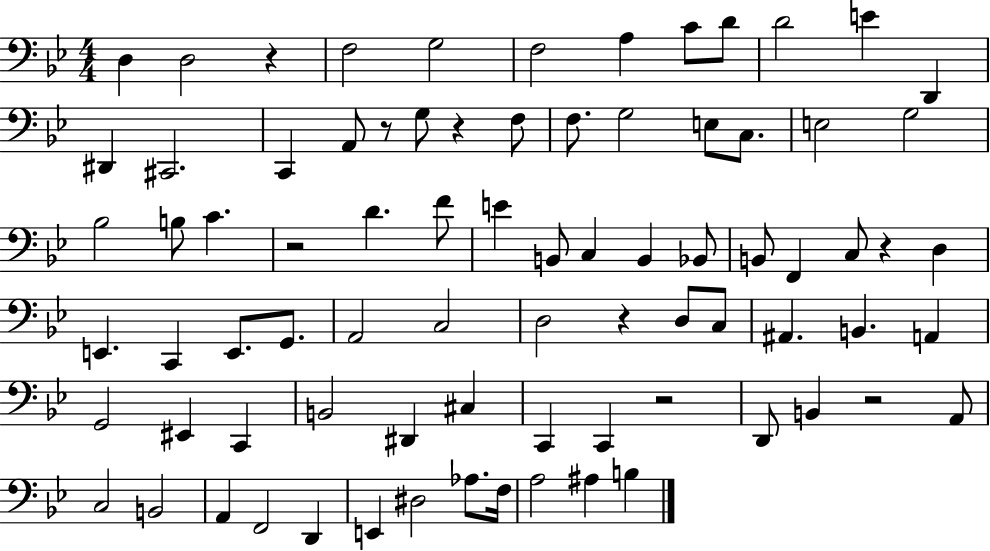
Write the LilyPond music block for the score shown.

{
  \clef bass
  \numericTimeSignature
  \time 4/4
  \key bes \major
  d4 d2 r4 | f2 g2 | f2 a4 c'8 d'8 | d'2 e'4 d,4 | \break dis,4 cis,2. | c,4 a,8 r8 g8 r4 f8 | f8. g2 e8 c8. | e2 g2 | \break bes2 b8 c'4. | r2 d'4. f'8 | e'4 b,8 c4 b,4 bes,8 | b,8 f,4 c8 r4 d4 | \break e,4. c,4 e,8. g,8. | a,2 c2 | d2 r4 d8 c8 | ais,4. b,4. a,4 | \break g,2 eis,4 c,4 | b,2 dis,4 cis4 | c,4 c,4 r2 | d,8 b,4 r2 a,8 | \break c2 b,2 | a,4 f,2 d,4 | e,4 dis2 aes8. f16 | a2 ais4 b4 | \break \bar "|."
}